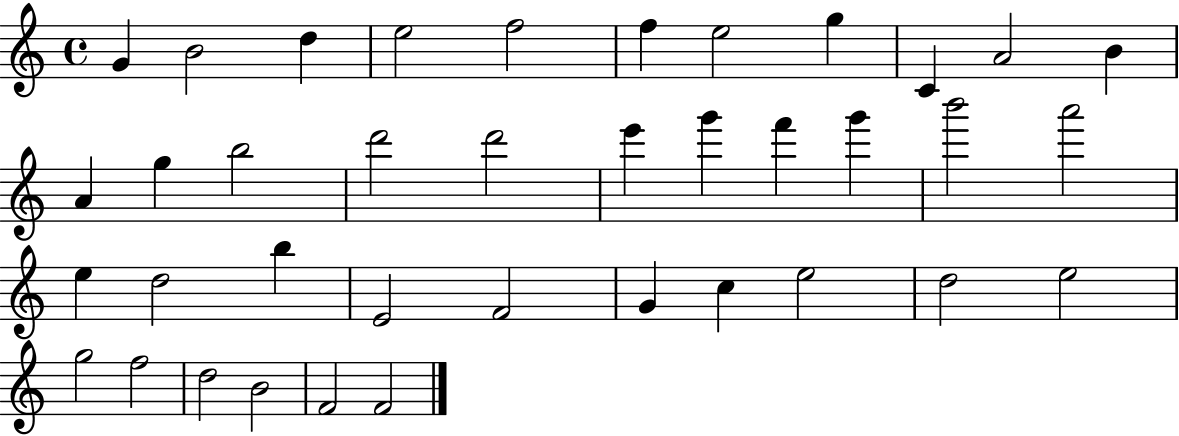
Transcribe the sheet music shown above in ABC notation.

X:1
T:
M:C
L:1/8
K:C
G2 B4 d2 | e4 f4 | f2 e4 g2 | C2 A4 B2 |
A2 g2 b4 | d'4 d'4 | e'2 g'2 f'2 g'2 | b'4 a'4 |
e2 d4 b2 | E4 F4 | G2 c2 e4 | d4 e4 |
g4 f4 | d4 B4 | F4 F4 |]